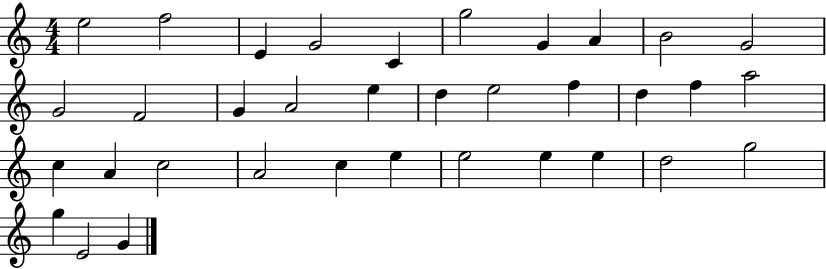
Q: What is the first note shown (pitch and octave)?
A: E5